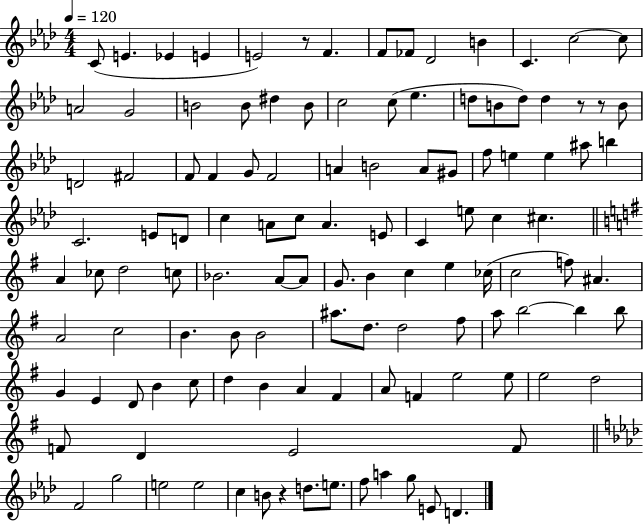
X:1
T:
M:4/4
L:1/8
Q:1/4=120
K:Ab
(C =E3 _E2 =E2 | =E4) z F3 | F _F D4 =B2 | C3 c4- c |
=A4 G4 | =B4 =B ^d2 =B | c4 (c e3 | =d =B =d) =d2 z z =B |
=D4 ^F4 | F F2 G F4 | =A2 =B4 =A ^G | f =e2 =e2 ^a =b2 |
C6 =E =D | c2 =A c =A3 =E | C2 =e c2 ^c3 ||
K:Em
A2 _c d4 =c | _B6 A- A | G3/2 B2 c2 e2 (_c/2 | c4 =f) ^A3 |
A4 c4 | B3 B B4 | ^a3/2 d3/2 d4 f | a b4- b2 b |
G2 E2 D B2 c | d2 B2 A2 F2 | A =F2 e4 e | e4 d4 |
=F D2 E4 =F ||
K:Fm
F4 g4 | =e4 =e4 | c2 =B z2 =d3/2 =e3/2 | f =a2 g =E =D3 |]